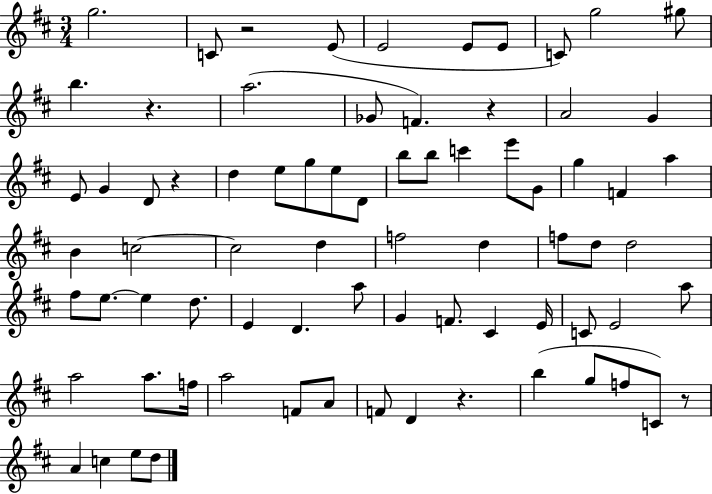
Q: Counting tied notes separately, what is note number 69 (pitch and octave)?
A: E5